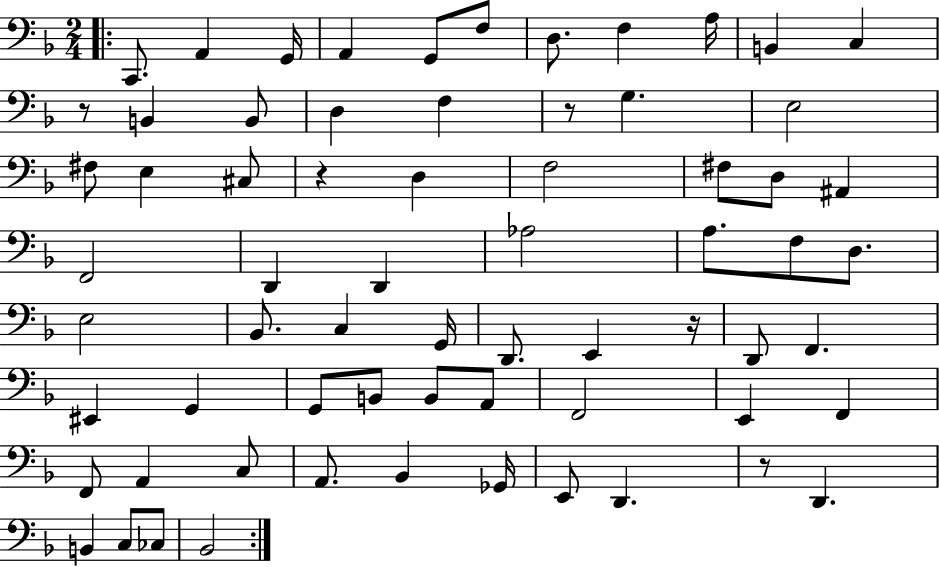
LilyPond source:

{
  \clef bass
  \numericTimeSignature
  \time 2/4
  \key f \major
  \repeat volta 2 { \bar ".|:" c,8. a,4 g,16 | a,4 g,8 f8 | d8. f4 a16 | b,4 c4 | \break r8 b,4 b,8 | d4 f4 | r8 g4. | e2 | \break fis8 e4 cis8 | r4 d4 | f2 | fis8 d8 ais,4 | \break f,2 | d,4 d,4 | aes2 | a8. f8 d8. | \break e2 | bes,8. c4 g,16 | d,8. e,4 r16 | d,8 f,4. | \break eis,4 g,4 | g,8 b,8 b,8 a,8 | f,2 | e,4 f,4 | \break f,8 a,4 c8 | a,8. bes,4 ges,16 | e,8 d,4. | r8 d,4. | \break b,4 c8 ces8 | bes,2 | }
}